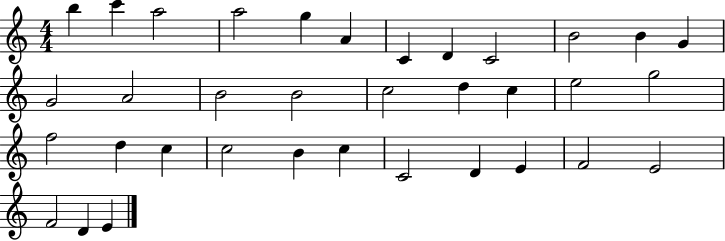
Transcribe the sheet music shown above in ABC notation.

X:1
T:
M:4/4
L:1/8
K:C
b2 c'2 a4 | a4 g2 A2 | C2 D2 C4 | B4 B2 G2 |
G4 A4 | B4 B4 | c4 d2 c2 | e4 g4 |
f4 d2 c2 | c4 B2 c2 | C4 D2 E2 | F4 E4 |
F4 D2 E2 |]